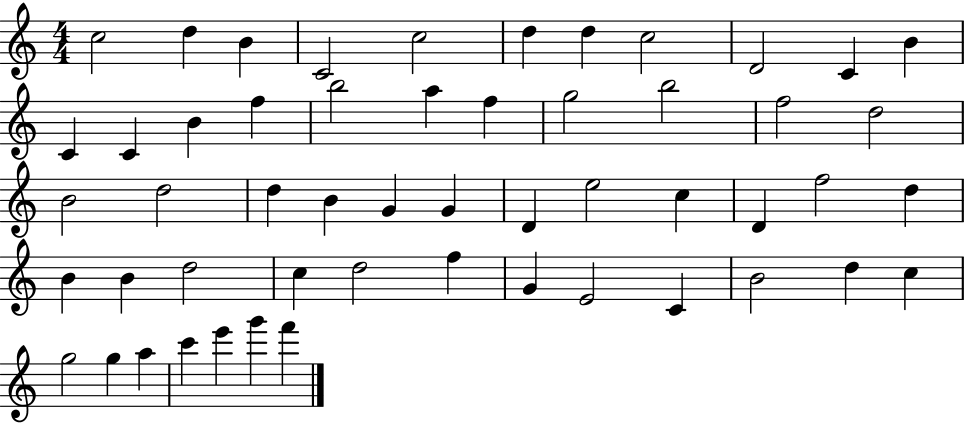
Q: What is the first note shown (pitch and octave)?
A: C5